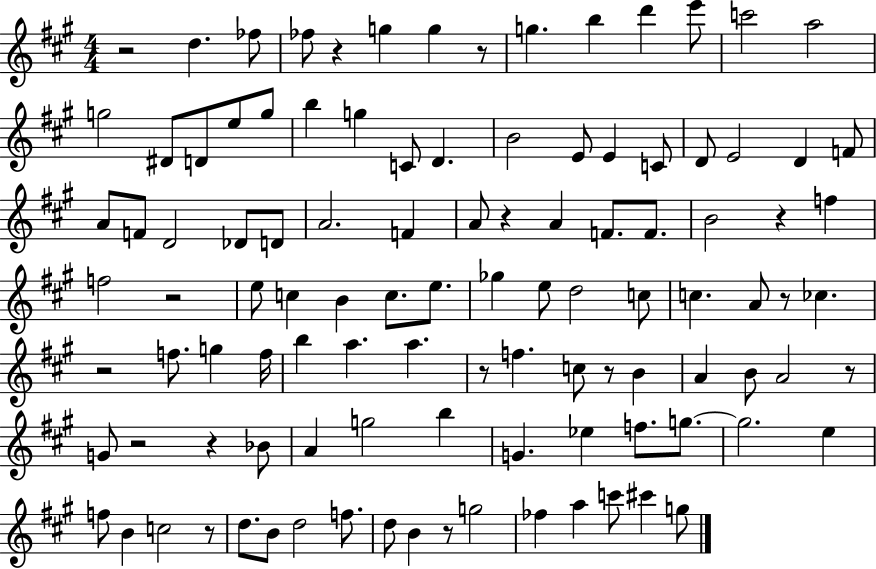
{
  \clef treble
  \numericTimeSignature
  \time 4/4
  \key a \major
  r2 d''4. fes''8 | fes''8 r4 g''4 g''4 r8 | g''4. b''4 d'''4 e'''8 | c'''2 a''2 | \break g''2 dis'8 d'8 e''8 g''8 | b''4 g''4 c'8 d'4. | b'2 e'8 e'4 c'8 | d'8 e'2 d'4 f'8 | \break a'8 f'8 d'2 des'8 d'8 | a'2. f'4 | a'8 r4 a'4 f'8. f'8. | b'2 r4 f''4 | \break f''2 r2 | e''8 c''4 b'4 c''8. e''8. | ges''4 e''8 d''2 c''8 | c''4. a'8 r8 ces''4. | \break r2 f''8. g''4 f''16 | b''4 a''4. a''4. | r8 f''4. c''8 r8 b'4 | a'4 b'8 a'2 r8 | \break g'8 r2 r4 bes'8 | a'4 g''2 b''4 | g'4. ees''4 f''8. g''8.~ | g''2. e''4 | \break f''8 b'4 c''2 r8 | d''8. b'8 d''2 f''8. | d''8 b'4 r8 g''2 | fes''4 a''4 c'''8 cis'''4 g''8 | \break \bar "|."
}